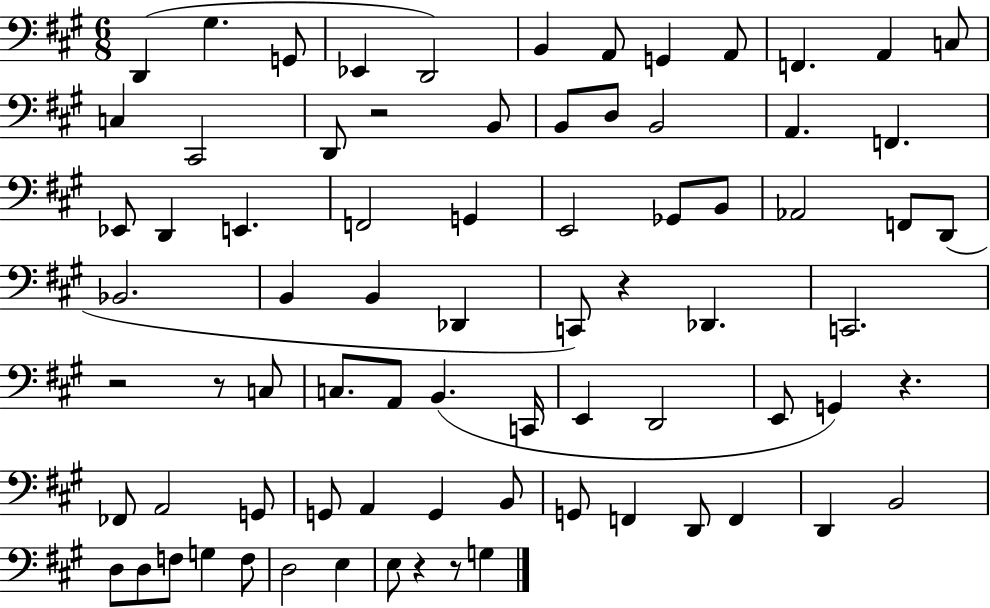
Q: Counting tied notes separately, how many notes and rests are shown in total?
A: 77